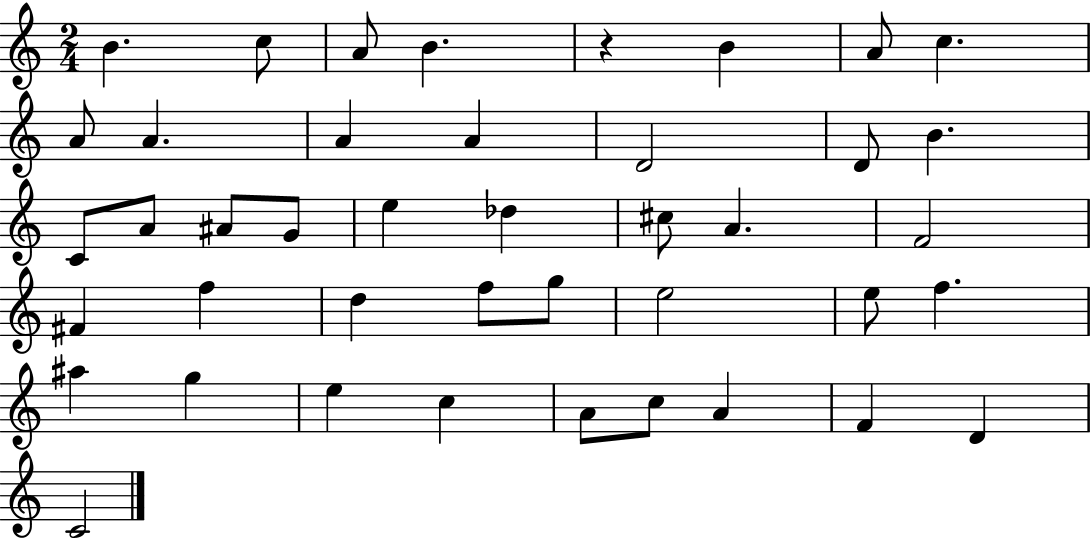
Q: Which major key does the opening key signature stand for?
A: C major